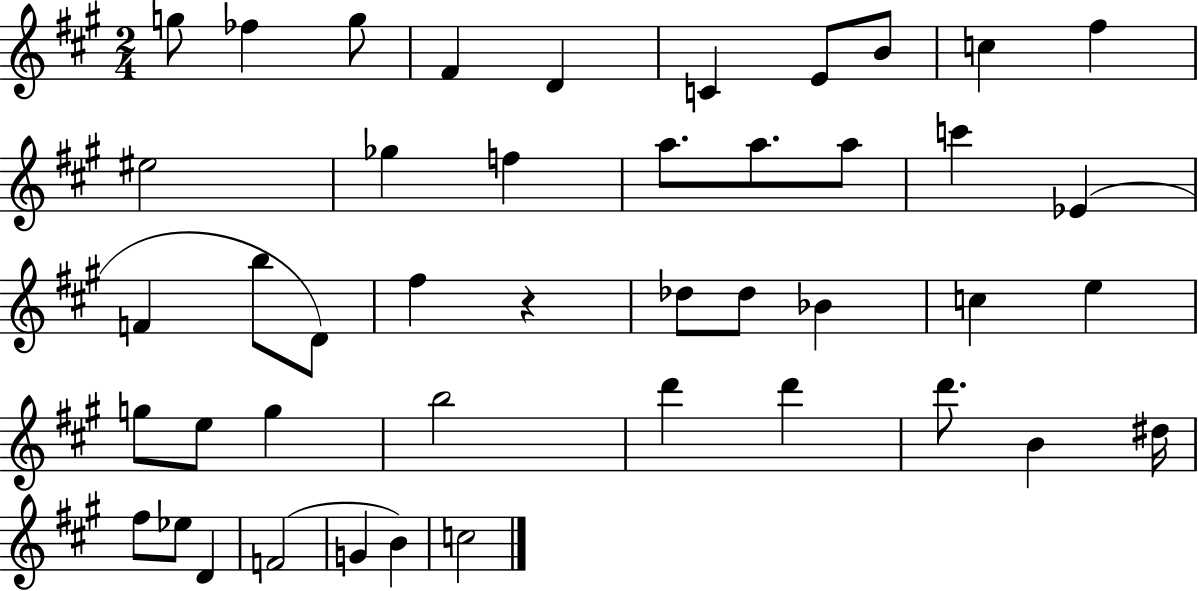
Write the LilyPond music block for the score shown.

{
  \clef treble
  \numericTimeSignature
  \time 2/4
  \key a \major
  g''8 fes''4 g''8 | fis'4 d'4 | c'4 e'8 b'8 | c''4 fis''4 | \break eis''2 | ges''4 f''4 | a''8. a''8. a''8 | c'''4 ees'4( | \break f'4 b''8 d'8) | fis''4 r4 | des''8 des''8 bes'4 | c''4 e''4 | \break g''8 e''8 g''4 | b''2 | d'''4 d'''4 | d'''8. b'4 dis''16 | \break fis''8 ees''8 d'4 | f'2( | g'4 b'4) | c''2 | \break \bar "|."
}